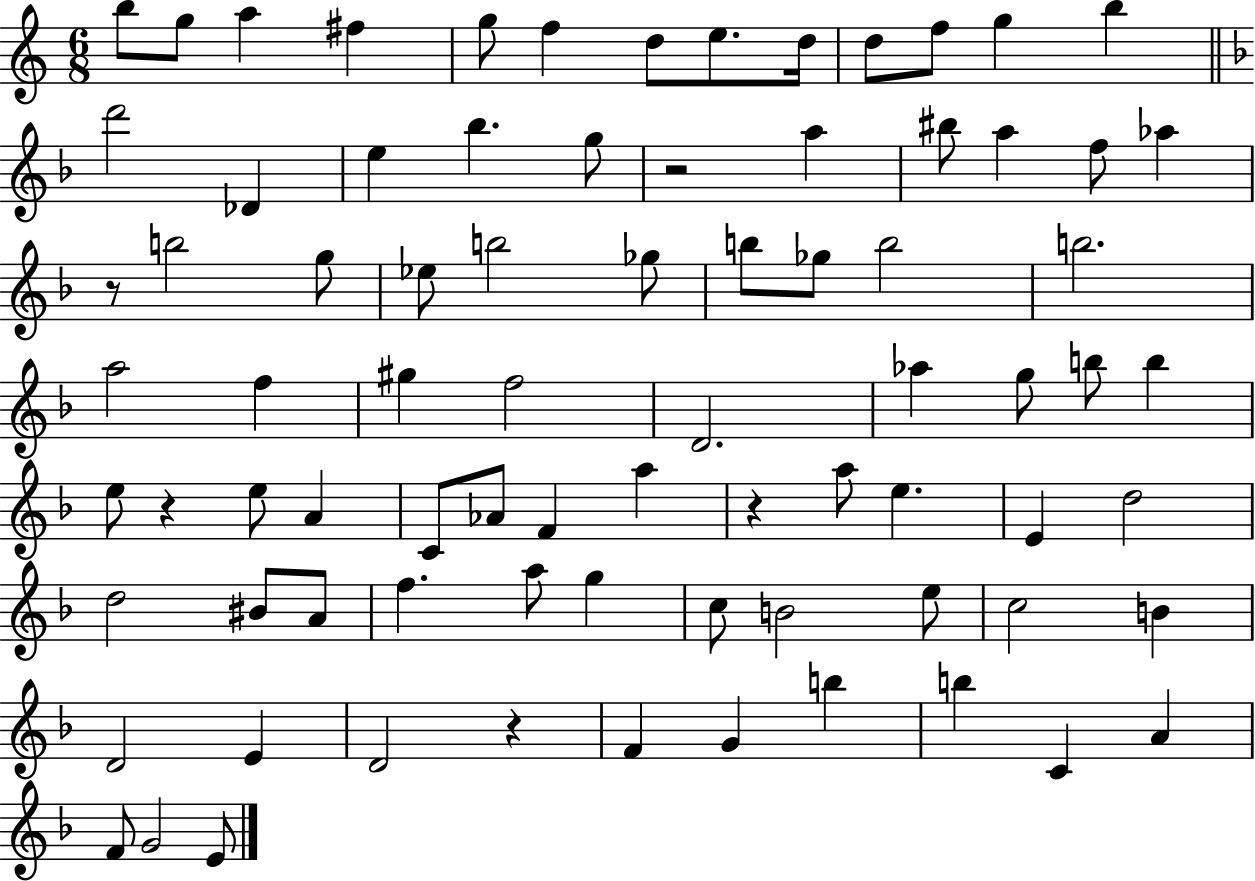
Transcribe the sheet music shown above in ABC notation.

X:1
T:
M:6/8
L:1/8
K:C
b g a2 ^f2 | g f2 d e3/2 d/2 | d f g2 b2 ||
K:Dm
d'4 _D2 | e2 b3 g | z4 a2 | ^b a2 f _a2 |
z =b4 g | _e =b4 _g | =b _g =b4 | =b6 |
a4 f2 | ^g2 f4 | D6 | _a2 g =b =b2 |
e z2 e A2 | C _A F2 =a2 | z2 a e3 | E2 d4 |
d4 ^B A | f3 a g2 | c =B4 e | c4 =B2 |
D4 E2 | D4 z2 | F2 G2 =b2 | =b2 C2 A2 |
F G4 E |]